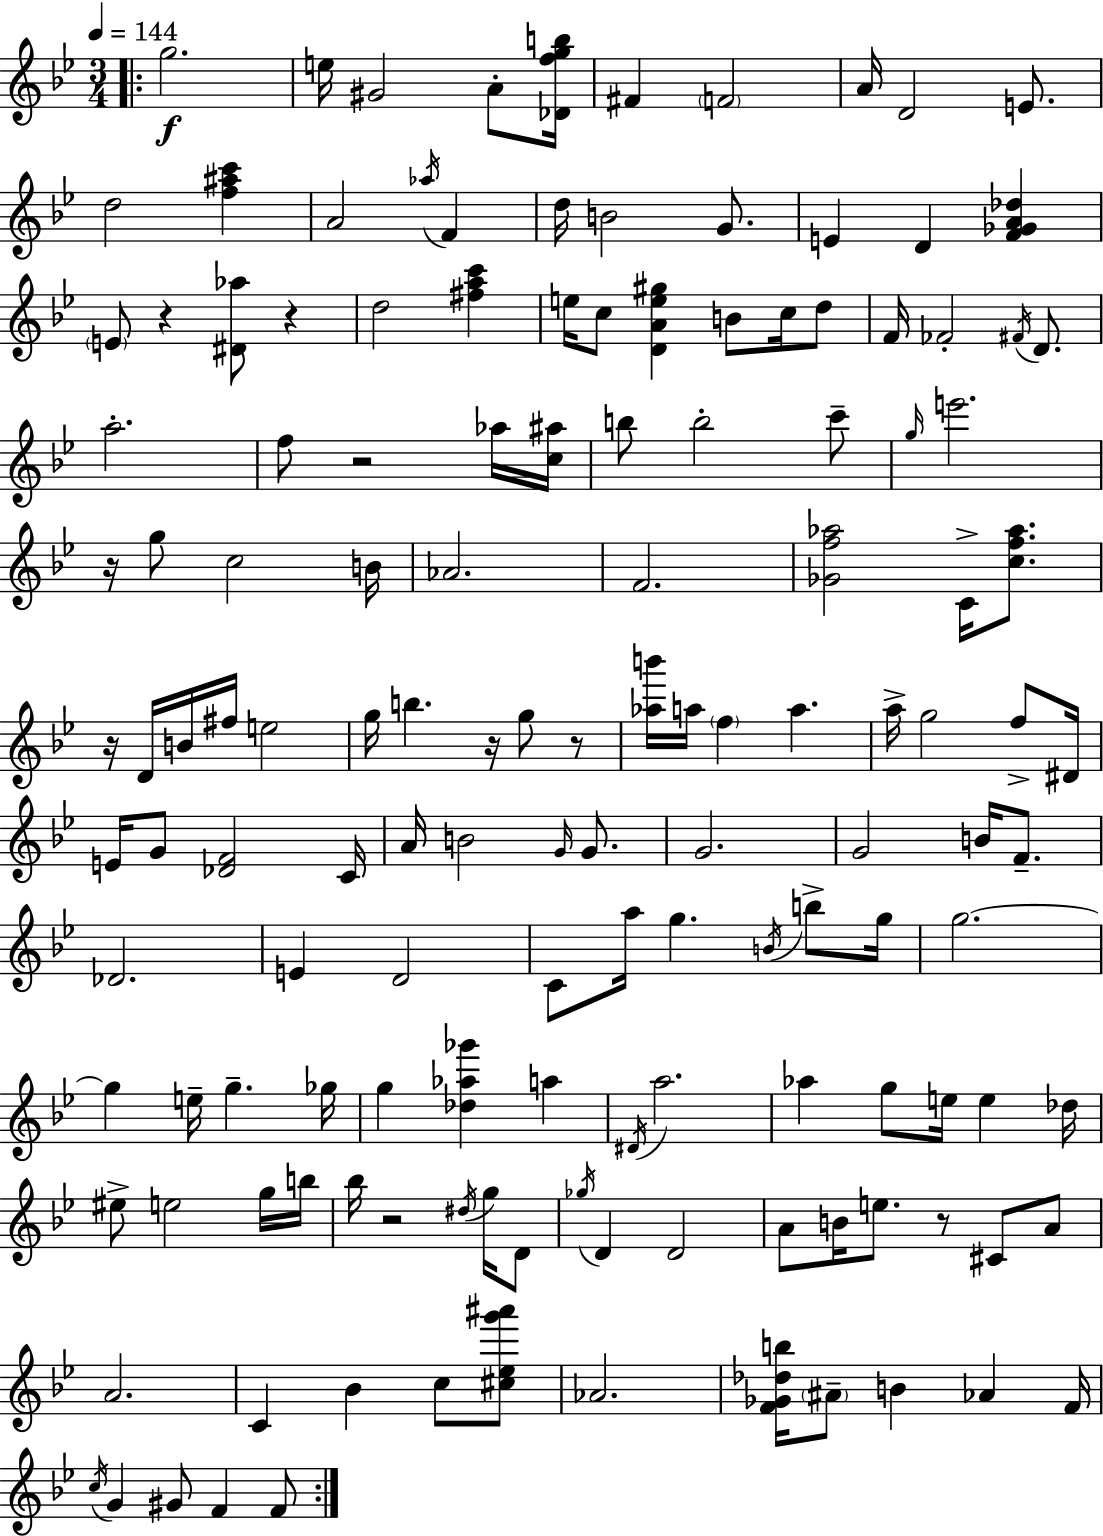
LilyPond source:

{
  \clef treble
  \numericTimeSignature
  \time 3/4
  \key g \minor
  \tempo 4 = 144
  \repeat volta 2 { \bar ".|:" g''2.\f | e''16 gis'2 a'8-. <des' f'' g'' b''>16 | fis'4 \parenthesize f'2 | a'16 d'2 e'8. | \break d''2 <f'' ais'' c'''>4 | a'2 \acciaccatura { aes''16 } f'4 | d''16 b'2 g'8. | e'4 d'4 <f' ges' a' des''>4 | \break \parenthesize e'8 r4 <dis' aes''>8 r4 | d''2 <fis'' a'' c'''>4 | e''16 c''8 <d' a' e'' gis''>4 b'8 c''16 d''8 | f'16 fes'2-. \acciaccatura { fis'16 } d'8. | \break a''2.-. | f''8 r2 aes''16 <c'' ais''>16 | b''8 b''2-. c'''8-- | \grace { g''16 } e'''2. | \break r16 g''8 c''2 b'16 | aes'2. | f'2. | <ges' f'' aes''>2 c'16-> <c'' f'' aes''>8. | \break r16 d'16 b'16 fis''16 e''2 | g''16 b''4. r16 g''8 r8 | <aes'' b'''>16 a''16 \parenthesize f''4 a''4. | a''16-> g''2 f''8-> dis'16 | \break e'16 g'8 <des' f'>2 c'16 | a'16 b'2 \grace { g'16 } g'8. | g'2. | g'2 b'16 f'8.-- | \break des'2. | e'4 d'2 | c'8 a''16 g''4. \acciaccatura { b'16 } b''8-> g''16 | g''2.~ | \break g''4 e''16-- g''4.-- ges''16 | g''4 <des'' aes'' ges'''>4 a''4 | \acciaccatura { dis'16 } a''2. | aes''4 g''8 e''16 e''4 des''16 | \break eis''8-> e''2 g''16 b''16 | bes''16 r2 \acciaccatura { dis''16 } g''16 d'8 | \acciaccatura { ges''16 } d'4 d'2 | a'8 b'16 e''8. r8 cis'8 a'8 | \break a'2. | c'4 bes'4 c''8 <cis'' ees'' g''' ais'''>8 | aes'2. | <f' ges' des'' b''>16 \parenthesize ais'8-- b'4 aes'4 f'16 | \break \acciaccatura { c''16 } g'4 gis'8 f'4 f'8 | }
}